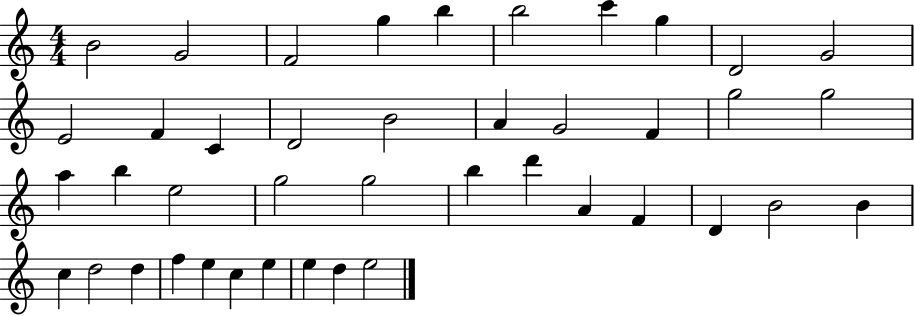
{
  \clef treble
  \numericTimeSignature
  \time 4/4
  \key c \major
  b'2 g'2 | f'2 g''4 b''4 | b''2 c'''4 g''4 | d'2 g'2 | \break e'2 f'4 c'4 | d'2 b'2 | a'4 g'2 f'4 | g''2 g''2 | \break a''4 b''4 e''2 | g''2 g''2 | b''4 d'''4 a'4 f'4 | d'4 b'2 b'4 | \break c''4 d''2 d''4 | f''4 e''4 c''4 e''4 | e''4 d''4 e''2 | \bar "|."
}